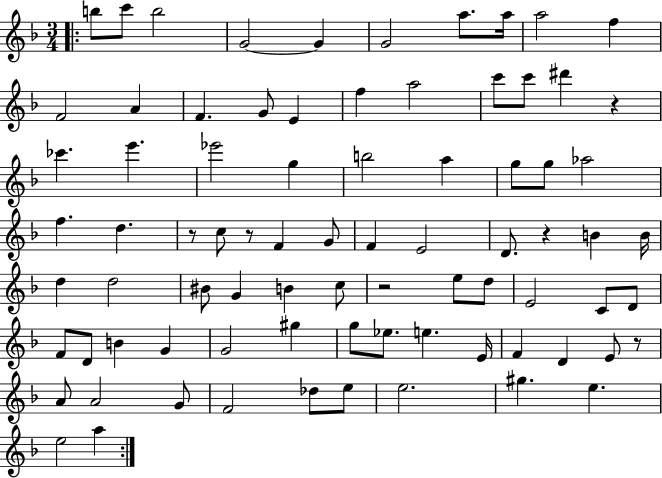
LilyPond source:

{
  \clef treble
  \numericTimeSignature
  \time 3/4
  \key f \major
  \repeat volta 2 { \bar ".|:" b''8 c'''8 b''2 | g'2~ g'4 | g'2 a''8. a''16 | a''2 f''4 | \break f'2 a'4 | f'4. g'8 e'4 | f''4 a''2 | c'''8 c'''8 dis'''4 r4 | \break ces'''4. e'''4. | ees'''2 g''4 | b''2 a''4 | g''8 g''8 aes''2 | \break f''4. d''4. | r8 c''8 r8 f'4 g'8 | f'4 e'2 | d'8. r4 b'4 b'16 | \break d''4 d''2 | bis'8 g'4 b'4 c''8 | r2 e''8 d''8 | e'2 c'8 d'8 | \break f'8 d'8 b'4 g'4 | g'2 gis''4 | g''8 ees''8. e''4. e'16 | f'4 d'4 e'8 r8 | \break a'8 a'2 g'8 | f'2 des''8 e''8 | e''2. | gis''4. e''4. | \break e''2 a''4 | }
}